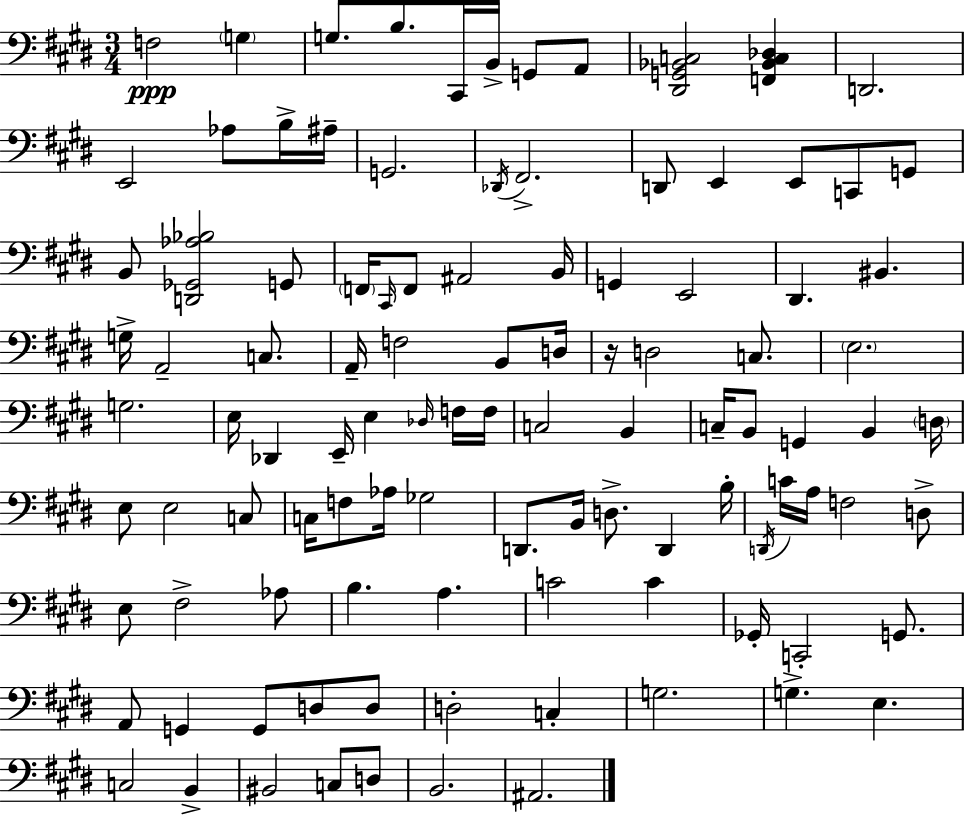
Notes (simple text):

F3/h G3/q G3/e. B3/e. C#2/s B2/s G2/e A2/e [D#2,G2,Bb2,C3]/h [F2,Bb2,C3,Db3]/q D2/h. E2/h Ab3/e B3/s A#3/s G2/h. {Db2/s} F#2/h. D2/e E2/q E2/e C2/e G2/e B2/e [D2,Gb2,Ab3,Bb3]/h G2/e F2/s {C#2/s} F2/e A#2/h B2/s G2/q E2/h D#2/q. B#2/q. G3/s A2/h C3/e. A2/s F3/h B2/e D3/s R/s D3/h C3/e. E3/h. G3/h. E3/s Db2/q E2/s E3/q {Db3/s} F3/s F3/s C3/h B2/q C3/s B2/e G2/q B2/q D3/s E3/e E3/h C3/e C3/s F3/e Ab3/s Gb3/h D2/e. B2/s D3/e. D2/q B3/s {D2/s} C4/s A3/s F3/h D3/e E3/e F#3/h Ab3/e B3/q. A3/q. C4/h C4/q Gb2/s C2/h G2/e. A2/e G2/q G2/e D3/e D3/e D3/h C3/q G3/h. G3/q. E3/q. C3/h B2/q B#2/h C3/e D3/e B2/h. A#2/h.